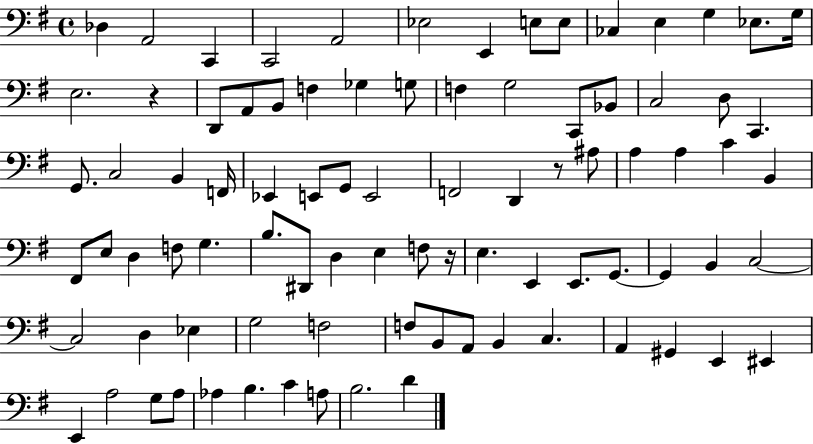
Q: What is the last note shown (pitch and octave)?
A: D4